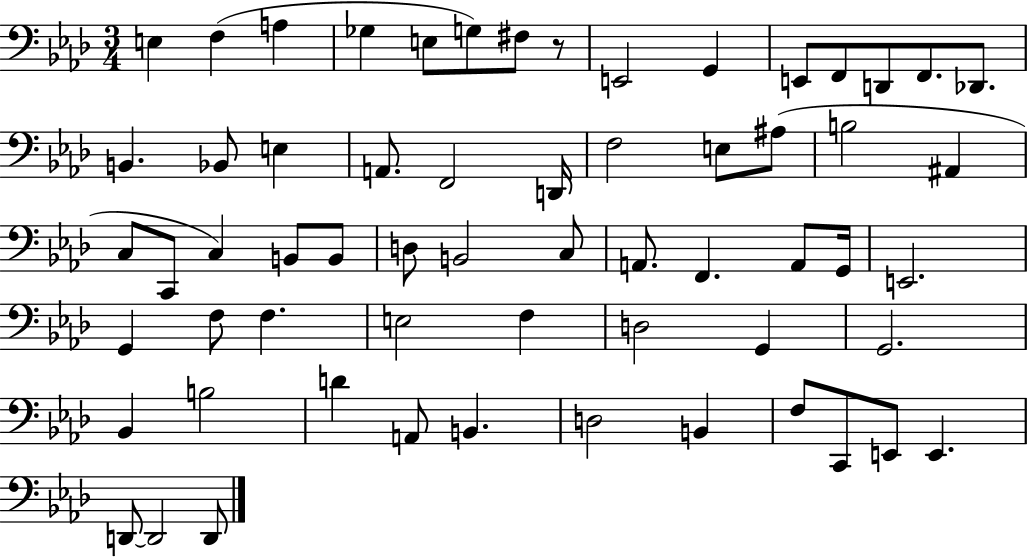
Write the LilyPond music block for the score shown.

{
  \clef bass
  \numericTimeSignature
  \time 3/4
  \key aes \major
  e4 f4( a4 | ges4 e8 g8) fis8 r8 | e,2 g,4 | e,8 f,8 d,8 f,8. des,8. | \break b,4. bes,8 e4 | a,8. f,2 d,16 | f2 e8 ais8( | b2 ais,4 | \break c8 c,8 c4) b,8 b,8 | d8 b,2 c8 | a,8. f,4. a,8 g,16 | e,2. | \break g,4 f8 f4. | e2 f4 | d2 g,4 | g,2. | \break bes,4 b2 | d'4 a,8 b,4. | d2 b,4 | f8 c,8 e,8 e,4. | \break d,8~ d,2 d,8 | \bar "|."
}